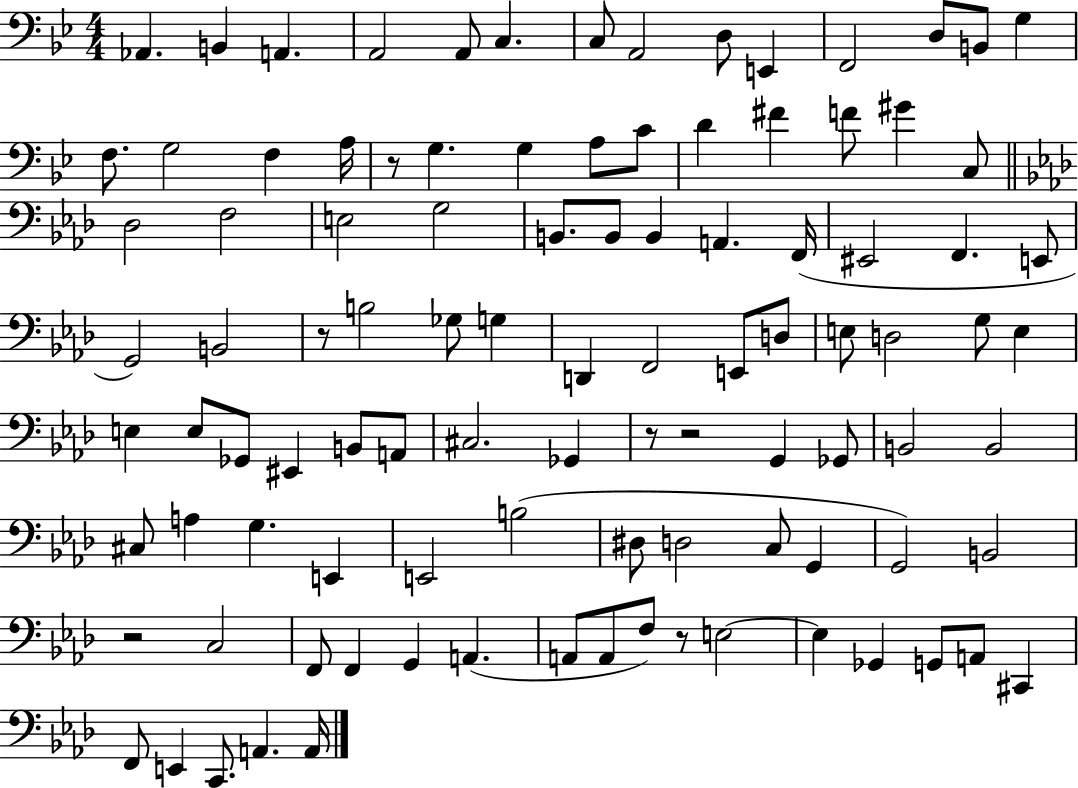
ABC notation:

X:1
T:
M:4/4
L:1/8
K:Bb clef=bass
_A,,3 =B,,2 =A,,3 | A,,4 A,, C,3 | C, A,,4 D, =E,,2 | F,,4 D, =B,, G,2 |
F,3/2 G,4 F,2 A,/2 | z G,3 G,2 A, C | D2 ^F2 =F ^G2 C, ||
K:Fm clef=bass
D,4 F,4 | =E,4 G,4 | =B,,3/2 =B,, =B,,2 =A,,3 (F,,/2 | ^E,,4 F,,3 =E,, |
G,,4) =B,,4 | z =B,4 _G, =G,2 | =D,,2 F,,4 =E,, =D, | =E, =D,4 G, =E,2 |
=E,2 =E, _G,, ^E,,2 =B,, =A,, | ^C,6 _G,,2 | z z4 G,,2 _G,, | =B,,4 =B,,4 |
^C, =A,2 G,3 =E,,2 | =E,,4 (=B,4 | ^D, =D,4 C, G,,2 | G,,4) =B,,4 |
z4 C,4 | F,, F,,2 G,,2 (=A,,3 | =A,, =A,, F,) z =E,4- | =E,2 _G,,2 =G,, =A,, ^C,,2 |
F,, =E,,2 C,,3/2 =A,,3 =A,,/2 |]